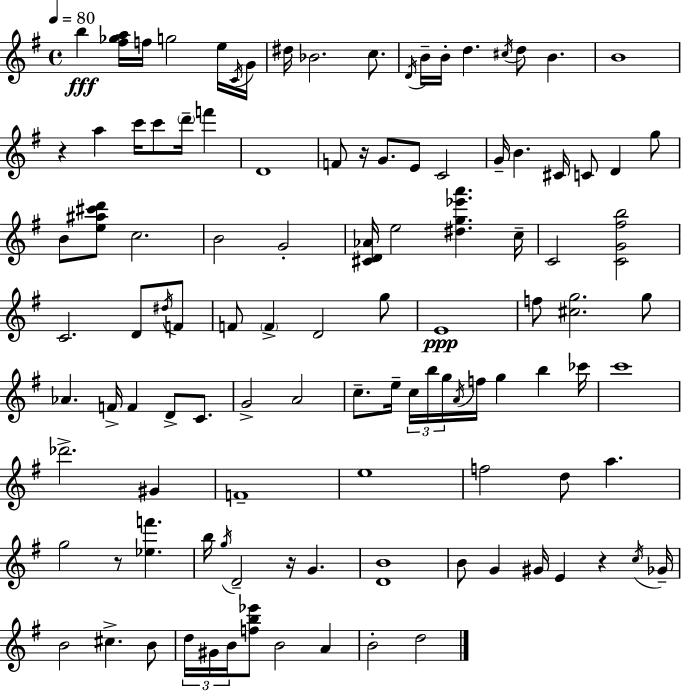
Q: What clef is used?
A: treble